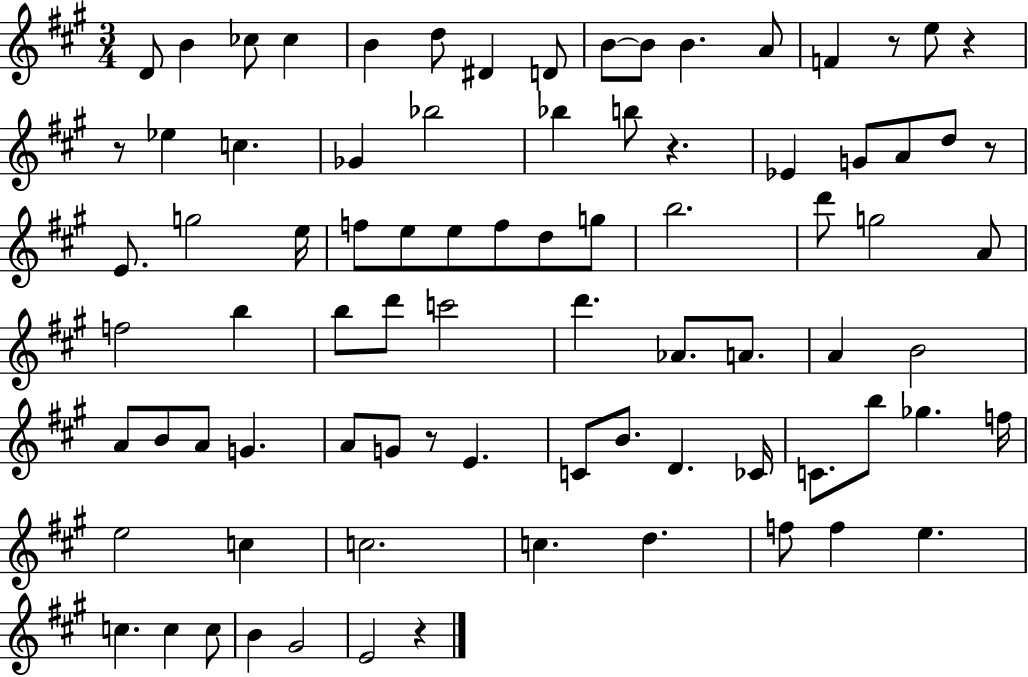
X:1
T:
M:3/4
L:1/8
K:A
D B2 _c _c2 | B2 d ^D2 =D | B- B B3 A | =F2 z e z2 |
z _e2 =c3 | _G2 _b4 | _b2 =b z3 | _E2 =G A d z |
E3/2 =g4 e/2 | =f e e =f d =g | b6 | d' =g4 A |
=f4 b2 | b d' =c'4 | d'3 _A3/2 =A3/2 | A2 B4 |
A B A =G3 | A =G z E3 | =C B3/2 D3 _C/2 | =C3/2 b _g3 =f/2 |
e4 =c2 | =c6 | =c3 d3 | =f =f2 e3 |
=c3 =c2 =c | B2 G4 | E4 z2 |]